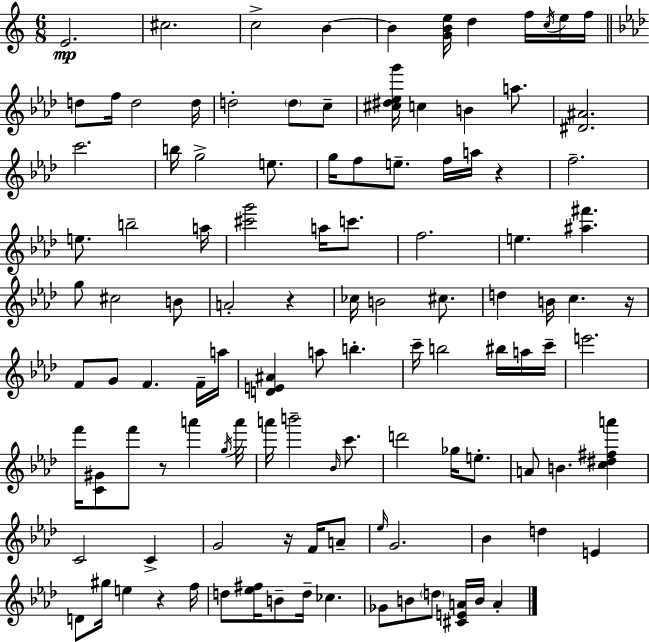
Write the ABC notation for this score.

X:1
T:
M:6/8
L:1/8
K:Am
!mp!E6 | ^c6 | !accent!c4 B2- | B2 [GBe]/2 d2 f/2 {/c/2} e/2 f/2 ||
K:Ab
=d f/2 =d4 =d/2 | .=d4 =d !tenuto!c | [^c^deg']/2 =c2 =B2 =a3/2 | [^D^A]6 |
c'6 | =b/2 !accent!g4 =e3/2 | g/2 f !tenuto!=e3/2 f/2 =a/2 z2 | !tenuto!f6 |
=e3/2 !tenuto!=b4 =a/2 | [^c'g']4 =a/2 =c'3/2 | f6 | =e3 [^a^f']3 |
g ^c4 =B | .=A4 z2 | _c/2 =B4 ^c3/2 | =d2 =B/2 c3 z/2 |
F G F3 !tenuto!F/2 =a/2 | [=D=E^A]2 =a .=b3 | !tenuto!c'/2 =b4 ^b/2 =a/2 !tenuto!c'/2 | =e'6 |
f'/2 [C^G] f' z =a'2 {/=g/2} =a'/2 | =a'/2 !tenuto!=b'4 {_B/2} c'3/2 | =d'4 _g/2 .=e3/2 | =A =B3 [c^d^f=a']2 |
C4 !accent!C2 | G4 z/2 F/2 !tenuto!=A | {e/2} G6 | B2 =d2 =E2 |
=D ^g/2 =e2 z2 f/2 | =d [e^f]/2 !tenuto!=B !tenuto!=d/2 _c3 | _G =B =d [^C=E=A]/2 =B/2 .=A2 |]